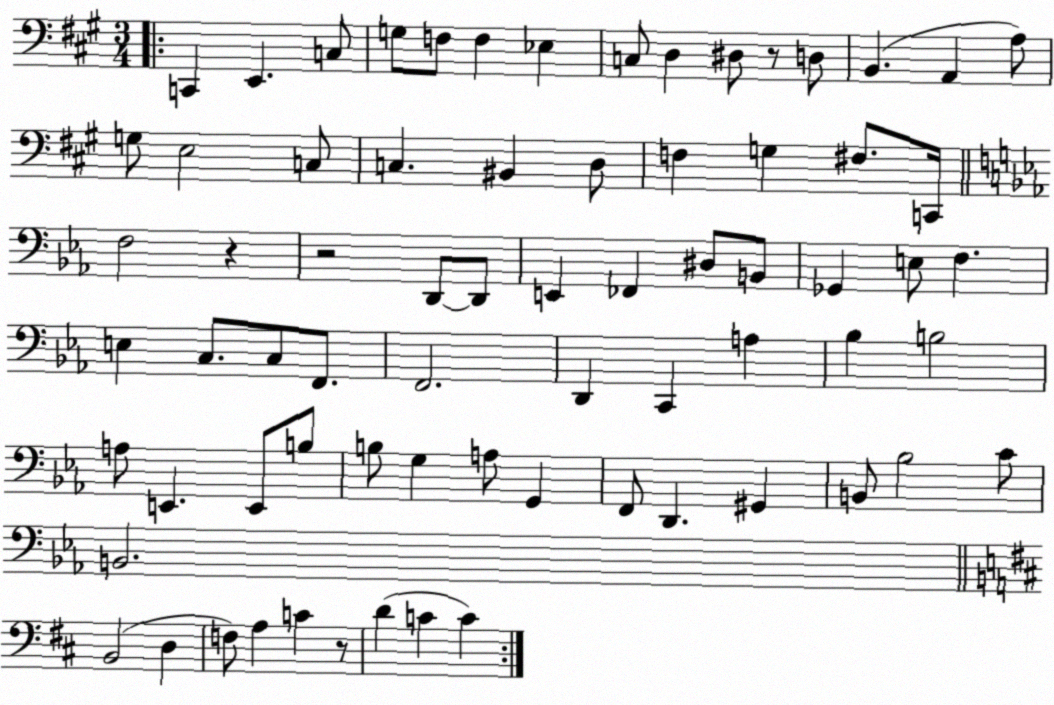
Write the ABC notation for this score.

X:1
T:
M:3/4
L:1/8
K:A clef=bass
|: =C,,2 E,,3 =C, | =G, =F, =F,2 _E,2 | =C, D,2 ^D, z =D, | (B,,3 A,,2 A,) |
=G, E,4 =C, | =C,3 ^B,,2 D, | =F,2 =G,2 ^F,3/2 =C,,/2 ||
K:Eb clef=bass
F,4 z2 | z4 D,,- D,, | =E,,2 _F,,2 ^D, =B,, | _G,,2 =E, F,3 |
=E,2 C,3/2 C, F,,3/2 | F,,6 | D,,2 C,,2 =A,2 | B,2 =B,4 |
=A, =E,,3 =E,, =B, | =B, G,2 =A, G,,2 | F,, D,,3 ^G,,2 | =B,, _B,4 C |
=B,,6 ||
K:Bm clef=bass
(B,,4 D,2 | =F,) A,2 =C2 z | (D2 =C2 =C2) :|